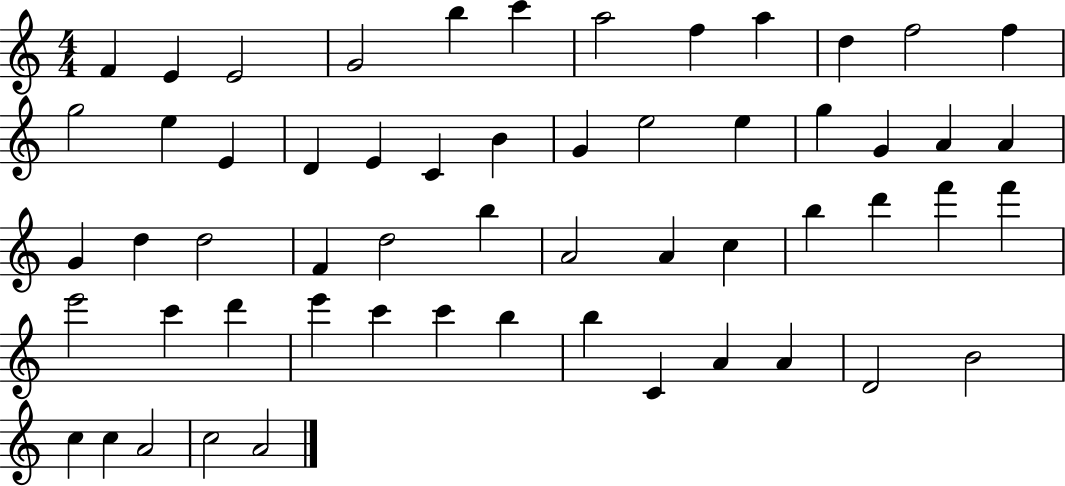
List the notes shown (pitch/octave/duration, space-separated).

F4/q E4/q E4/h G4/h B5/q C6/q A5/h F5/q A5/q D5/q F5/h F5/q G5/h E5/q E4/q D4/q E4/q C4/q B4/q G4/q E5/h E5/q G5/q G4/q A4/q A4/q G4/q D5/q D5/h F4/q D5/h B5/q A4/h A4/q C5/q B5/q D6/q F6/q F6/q E6/h C6/q D6/q E6/q C6/q C6/q B5/q B5/q C4/q A4/q A4/q D4/h B4/h C5/q C5/q A4/h C5/h A4/h